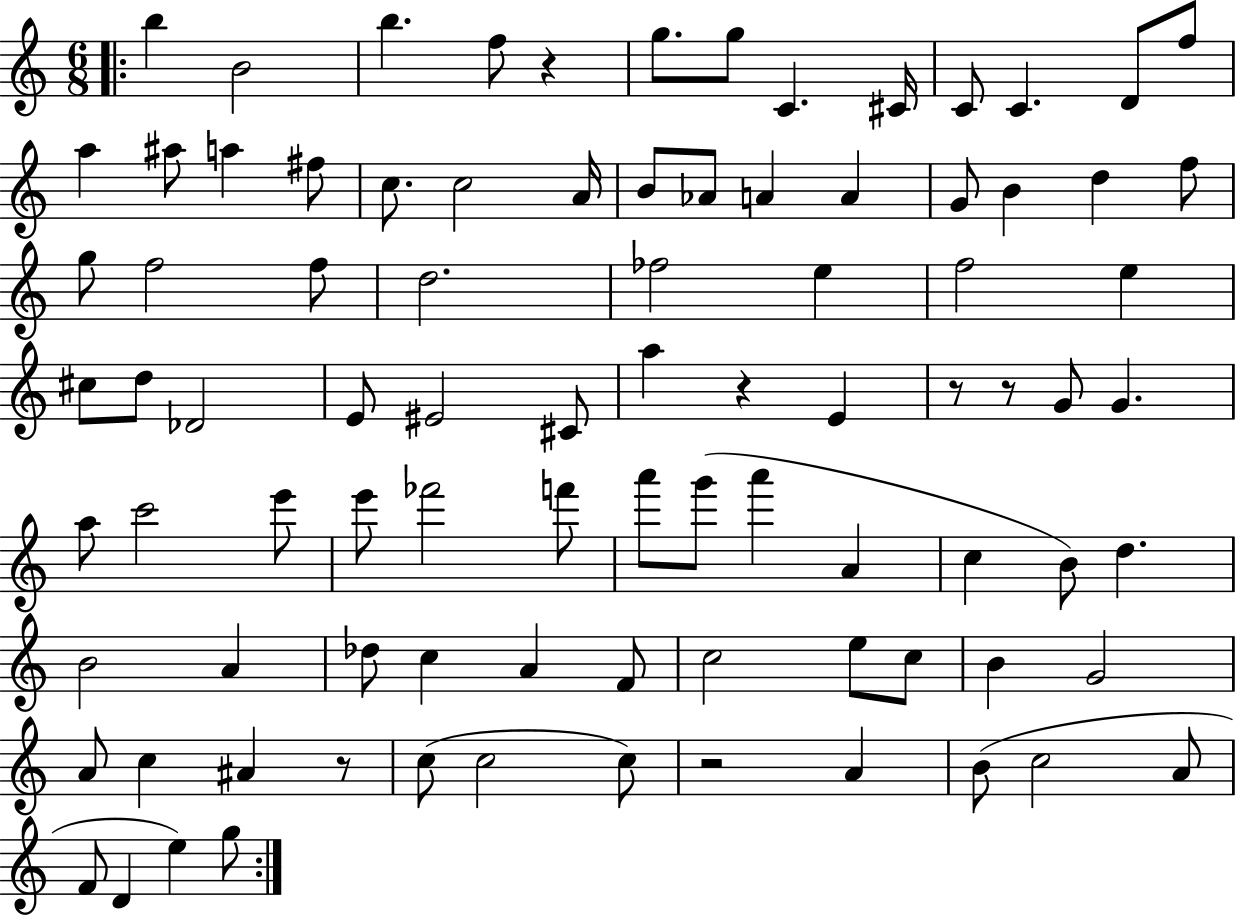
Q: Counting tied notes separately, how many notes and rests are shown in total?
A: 89